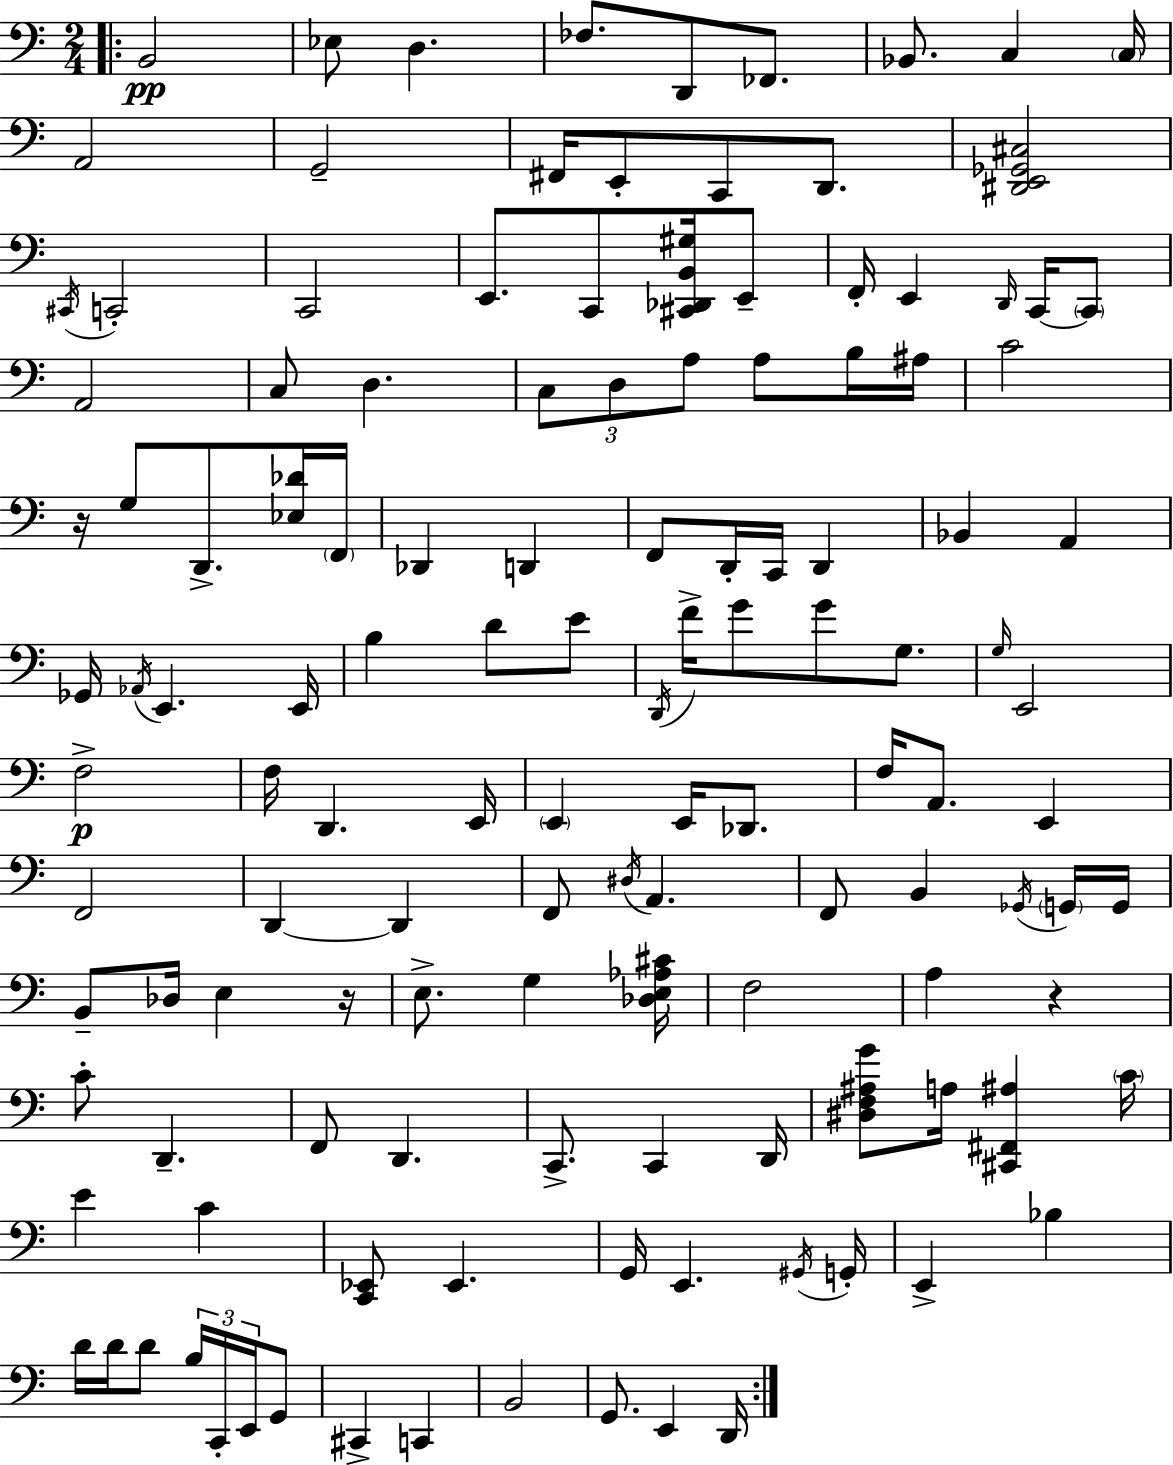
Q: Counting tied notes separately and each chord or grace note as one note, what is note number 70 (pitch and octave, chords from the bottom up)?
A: E2